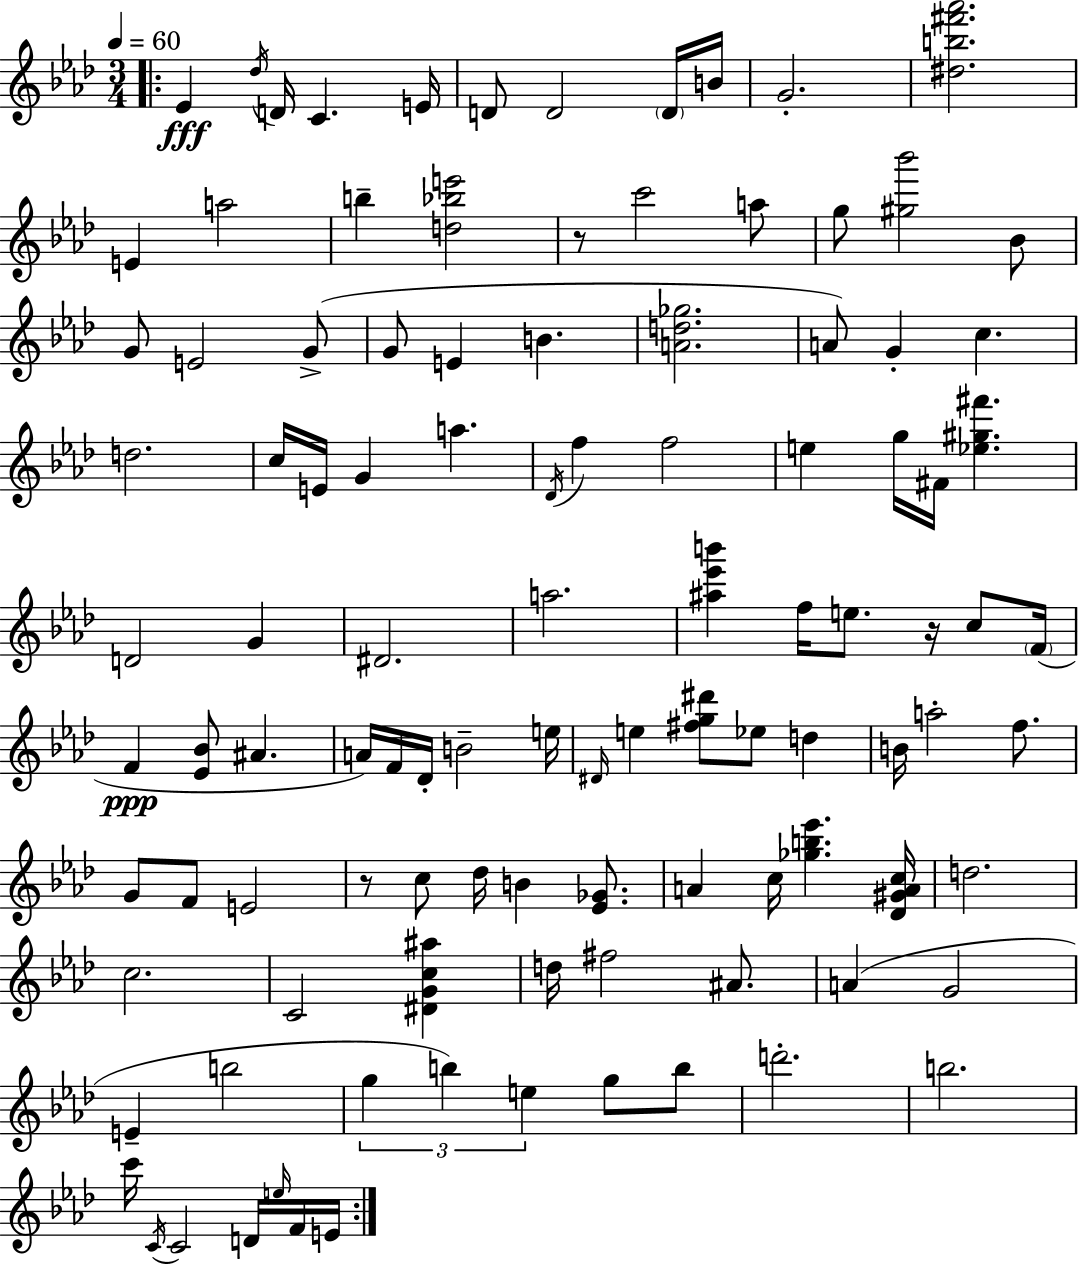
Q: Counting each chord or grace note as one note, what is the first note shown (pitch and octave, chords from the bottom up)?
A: Eb4